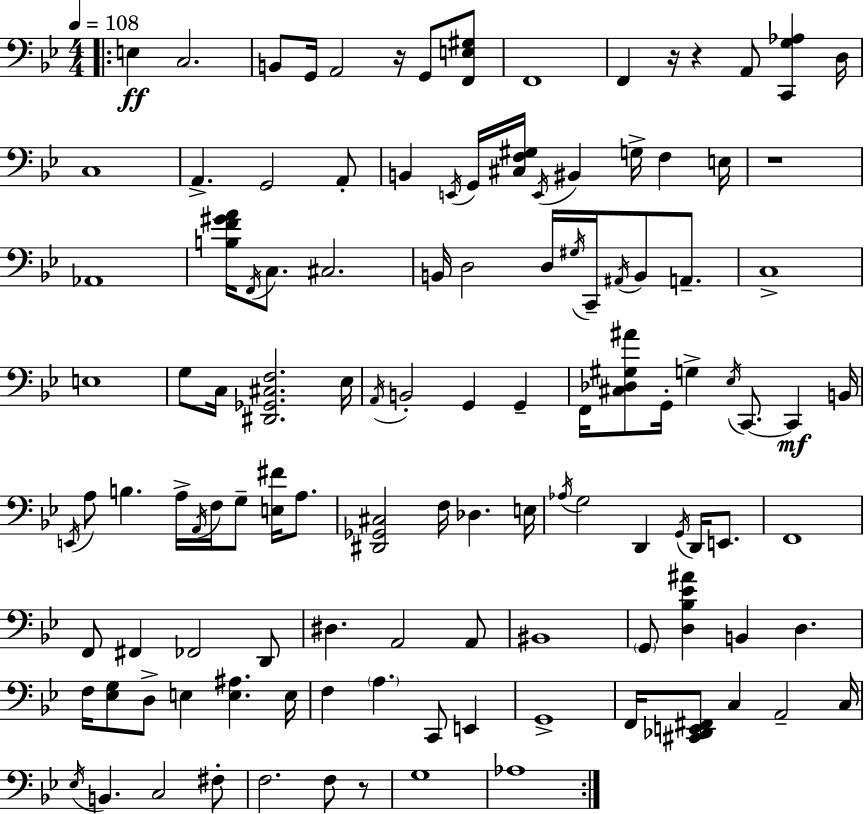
{
  \clef bass
  \numericTimeSignature
  \time 4/4
  \key g \minor
  \tempo 4 = 108
  \repeat volta 2 { \bar ".|:" e4\ff c2. | b,8 g,16 a,2 r16 g,8 <f, e gis>8 | f,1 | f,4 r16 r4 a,8 <c, g aes>4 d16 | \break c1 | a,4.-> g,2 a,8-. | b,4 \acciaccatura { e,16 } g,16 <cis f gis>16 \acciaccatura { e,16 } bis,4 g16-> f4 e16 | r1 | \break aes,1 | <b f' gis' a'>16 \acciaccatura { f,16 } c8. cis2. | b,16 d2 d16 \acciaccatura { gis16 } c,16-- \acciaccatura { ais,16 } b,8 a,8.-- | c1-> | \break e1 | g8 c16 <dis, ges, cis f>2. ees16 | \acciaccatura { a,16 } b,2-. g,4 g,4-- | f,16 <cis des gis ais'>8 g,16-. g4-> \acciaccatura { ees16 } c,8.~ c,4\mf b,16 | \break \acciaccatura { e,16 } a8 b4. a16-> \acciaccatura { a,16 } f16 g8-- <e fis'>16 a8. | <dis, ges, cis>2 f16 des4. e16 | \acciaccatura { aes16 } g2 d,4 \acciaccatura { g,16 } d,16 e,8. | f,1 | \break f,8 fis,4 fes,2 d,8 | dis4. a,2 a,8 | bis,1 | \parenthesize g,8 <d bes ees' ais'>4 b,4 d4. | \break f16 <ees g>8 d8-> e4 <e ais>4. e16 | f4 \parenthesize a4. c,8 e,4 | g,1-> | f,16 <cis, des, e, fis,>8 c4 a,2-- c16 | \break \acciaccatura { ees16 } b,4. c2 fis8-. | f2. f8 r8 | g1 | aes1 | \break }
}